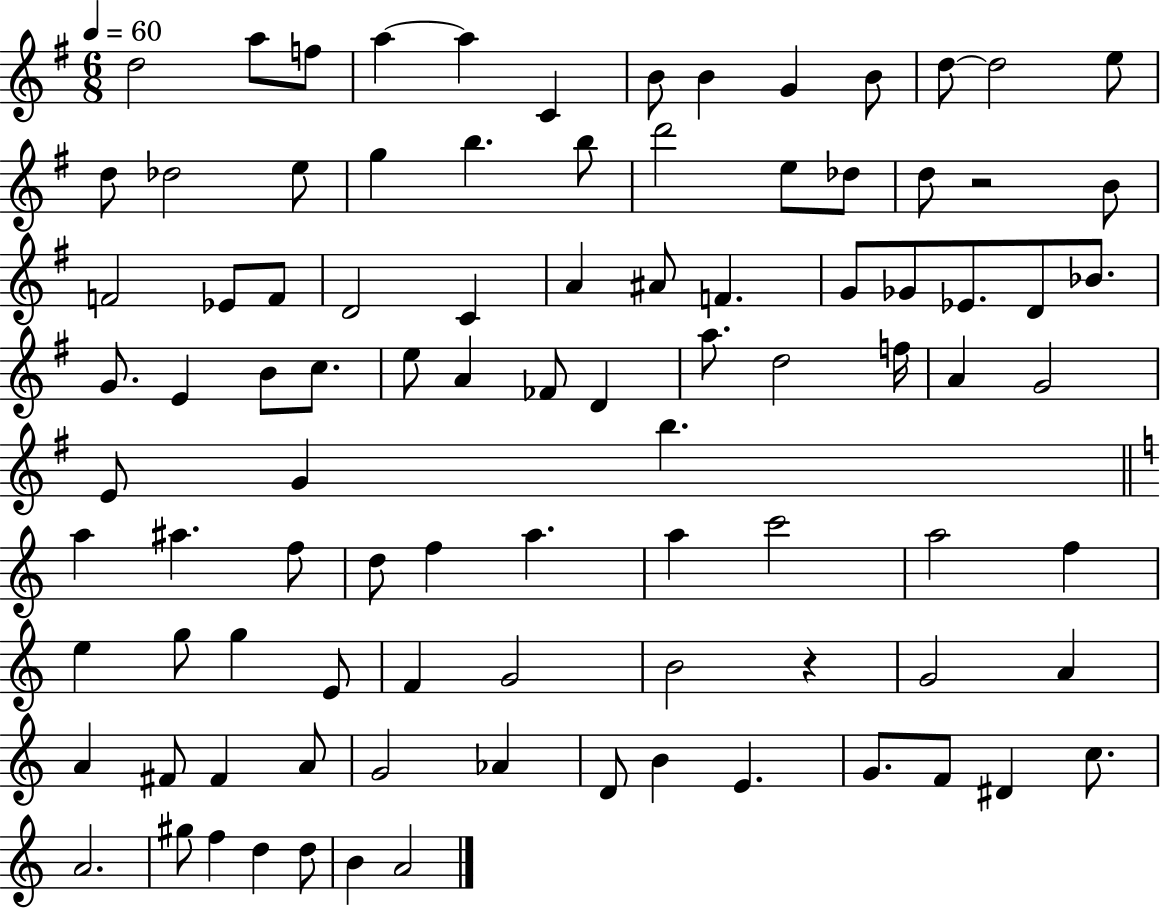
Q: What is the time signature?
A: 6/8